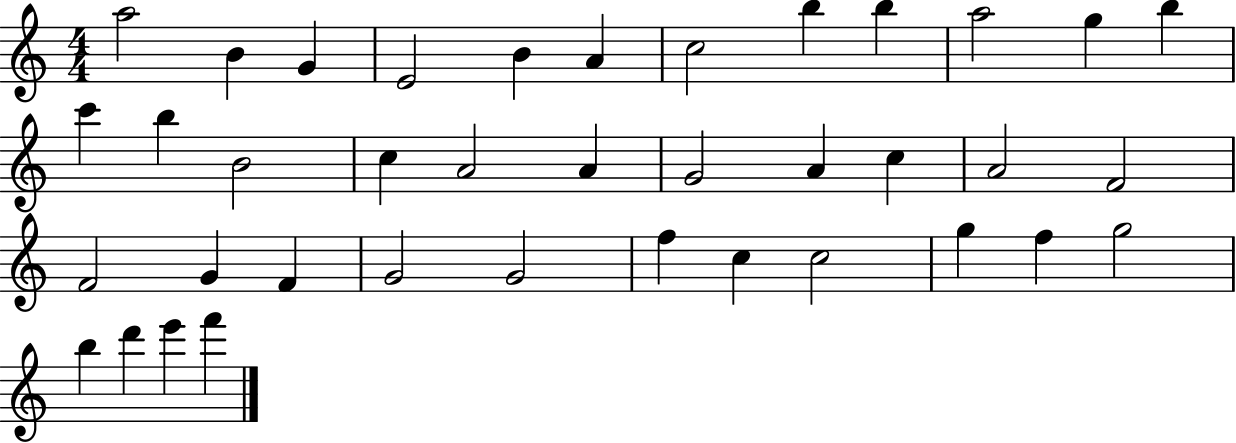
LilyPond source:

{
  \clef treble
  \numericTimeSignature
  \time 4/4
  \key c \major
  a''2 b'4 g'4 | e'2 b'4 a'4 | c''2 b''4 b''4 | a''2 g''4 b''4 | \break c'''4 b''4 b'2 | c''4 a'2 a'4 | g'2 a'4 c''4 | a'2 f'2 | \break f'2 g'4 f'4 | g'2 g'2 | f''4 c''4 c''2 | g''4 f''4 g''2 | \break b''4 d'''4 e'''4 f'''4 | \bar "|."
}